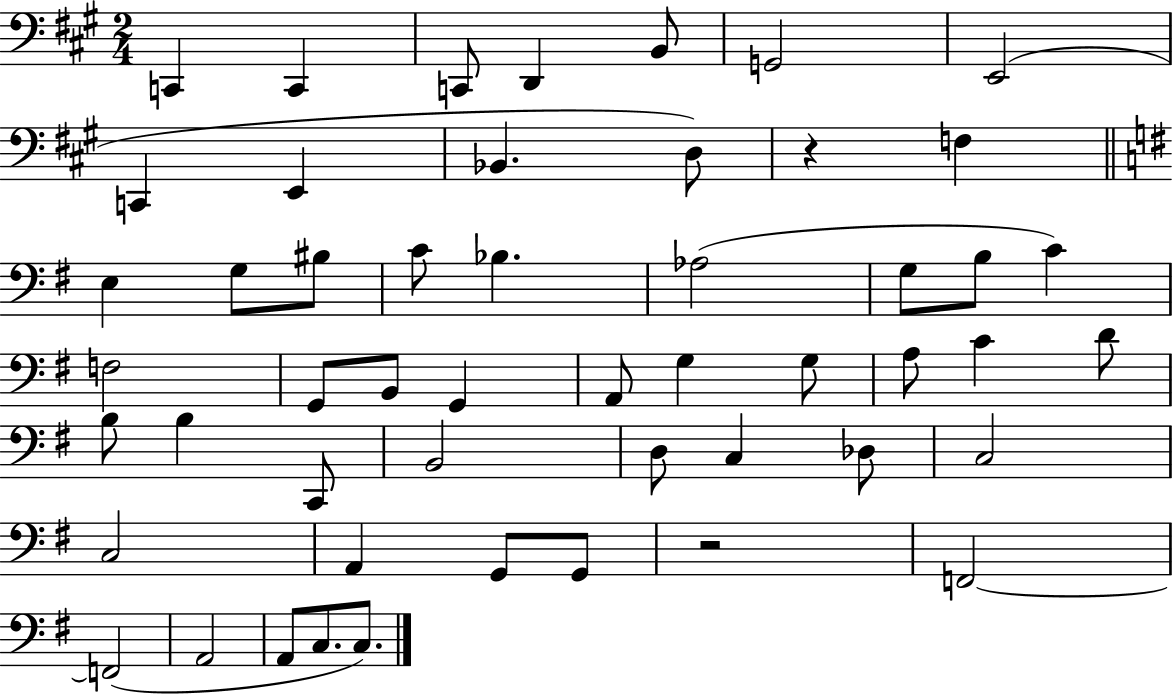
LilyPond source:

{
  \clef bass
  \numericTimeSignature
  \time 2/4
  \key a \major
  c,4 c,4 | c,8 d,4 b,8 | g,2 | e,2( | \break c,4 e,4 | bes,4. d8) | r4 f4 | \bar "||" \break \key g \major e4 g8 bis8 | c'8 bes4. | aes2( | g8 b8 c'4) | \break f2 | g,8 b,8 g,4 | a,8 g4 g8 | a8 c'4 d'8 | \break b8 b4 c,8 | b,2 | d8 c4 des8 | c2 | \break c2 | a,4 g,8 g,8 | r2 | f,2~ | \break f,2( | a,2 | a,8 c8. c8.) | \bar "|."
}